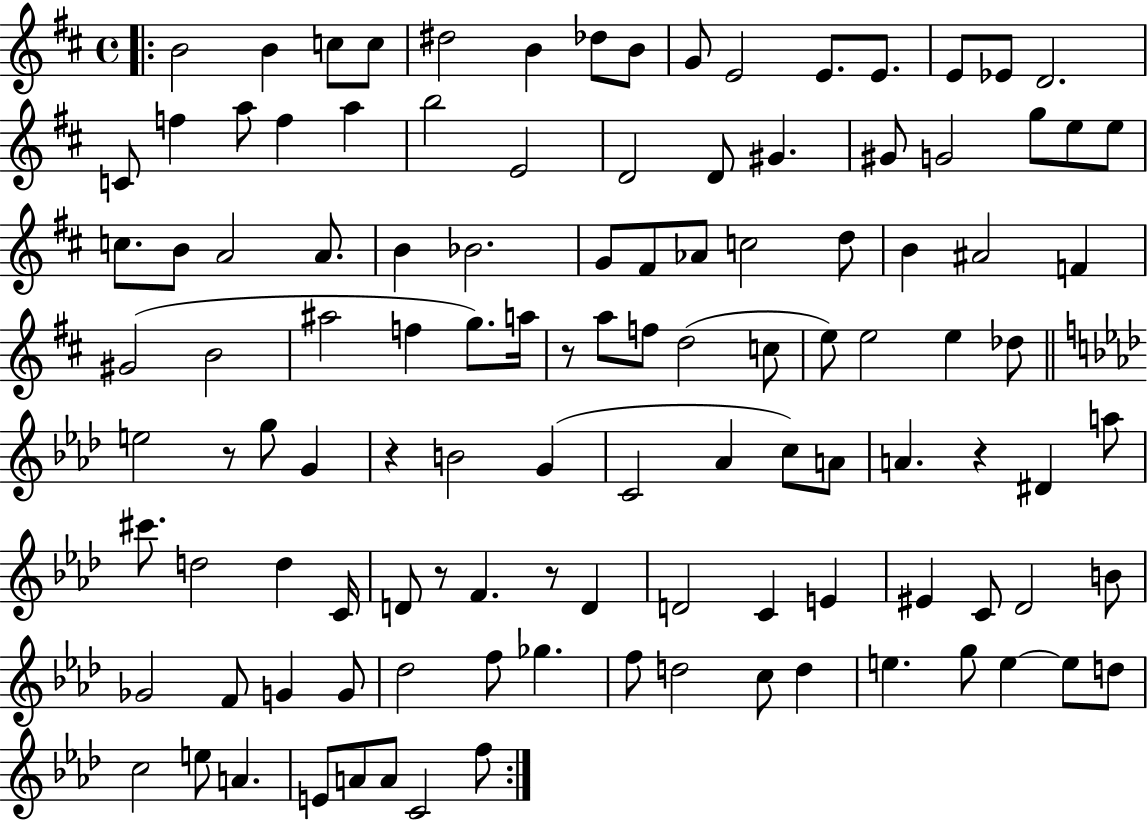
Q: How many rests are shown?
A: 6